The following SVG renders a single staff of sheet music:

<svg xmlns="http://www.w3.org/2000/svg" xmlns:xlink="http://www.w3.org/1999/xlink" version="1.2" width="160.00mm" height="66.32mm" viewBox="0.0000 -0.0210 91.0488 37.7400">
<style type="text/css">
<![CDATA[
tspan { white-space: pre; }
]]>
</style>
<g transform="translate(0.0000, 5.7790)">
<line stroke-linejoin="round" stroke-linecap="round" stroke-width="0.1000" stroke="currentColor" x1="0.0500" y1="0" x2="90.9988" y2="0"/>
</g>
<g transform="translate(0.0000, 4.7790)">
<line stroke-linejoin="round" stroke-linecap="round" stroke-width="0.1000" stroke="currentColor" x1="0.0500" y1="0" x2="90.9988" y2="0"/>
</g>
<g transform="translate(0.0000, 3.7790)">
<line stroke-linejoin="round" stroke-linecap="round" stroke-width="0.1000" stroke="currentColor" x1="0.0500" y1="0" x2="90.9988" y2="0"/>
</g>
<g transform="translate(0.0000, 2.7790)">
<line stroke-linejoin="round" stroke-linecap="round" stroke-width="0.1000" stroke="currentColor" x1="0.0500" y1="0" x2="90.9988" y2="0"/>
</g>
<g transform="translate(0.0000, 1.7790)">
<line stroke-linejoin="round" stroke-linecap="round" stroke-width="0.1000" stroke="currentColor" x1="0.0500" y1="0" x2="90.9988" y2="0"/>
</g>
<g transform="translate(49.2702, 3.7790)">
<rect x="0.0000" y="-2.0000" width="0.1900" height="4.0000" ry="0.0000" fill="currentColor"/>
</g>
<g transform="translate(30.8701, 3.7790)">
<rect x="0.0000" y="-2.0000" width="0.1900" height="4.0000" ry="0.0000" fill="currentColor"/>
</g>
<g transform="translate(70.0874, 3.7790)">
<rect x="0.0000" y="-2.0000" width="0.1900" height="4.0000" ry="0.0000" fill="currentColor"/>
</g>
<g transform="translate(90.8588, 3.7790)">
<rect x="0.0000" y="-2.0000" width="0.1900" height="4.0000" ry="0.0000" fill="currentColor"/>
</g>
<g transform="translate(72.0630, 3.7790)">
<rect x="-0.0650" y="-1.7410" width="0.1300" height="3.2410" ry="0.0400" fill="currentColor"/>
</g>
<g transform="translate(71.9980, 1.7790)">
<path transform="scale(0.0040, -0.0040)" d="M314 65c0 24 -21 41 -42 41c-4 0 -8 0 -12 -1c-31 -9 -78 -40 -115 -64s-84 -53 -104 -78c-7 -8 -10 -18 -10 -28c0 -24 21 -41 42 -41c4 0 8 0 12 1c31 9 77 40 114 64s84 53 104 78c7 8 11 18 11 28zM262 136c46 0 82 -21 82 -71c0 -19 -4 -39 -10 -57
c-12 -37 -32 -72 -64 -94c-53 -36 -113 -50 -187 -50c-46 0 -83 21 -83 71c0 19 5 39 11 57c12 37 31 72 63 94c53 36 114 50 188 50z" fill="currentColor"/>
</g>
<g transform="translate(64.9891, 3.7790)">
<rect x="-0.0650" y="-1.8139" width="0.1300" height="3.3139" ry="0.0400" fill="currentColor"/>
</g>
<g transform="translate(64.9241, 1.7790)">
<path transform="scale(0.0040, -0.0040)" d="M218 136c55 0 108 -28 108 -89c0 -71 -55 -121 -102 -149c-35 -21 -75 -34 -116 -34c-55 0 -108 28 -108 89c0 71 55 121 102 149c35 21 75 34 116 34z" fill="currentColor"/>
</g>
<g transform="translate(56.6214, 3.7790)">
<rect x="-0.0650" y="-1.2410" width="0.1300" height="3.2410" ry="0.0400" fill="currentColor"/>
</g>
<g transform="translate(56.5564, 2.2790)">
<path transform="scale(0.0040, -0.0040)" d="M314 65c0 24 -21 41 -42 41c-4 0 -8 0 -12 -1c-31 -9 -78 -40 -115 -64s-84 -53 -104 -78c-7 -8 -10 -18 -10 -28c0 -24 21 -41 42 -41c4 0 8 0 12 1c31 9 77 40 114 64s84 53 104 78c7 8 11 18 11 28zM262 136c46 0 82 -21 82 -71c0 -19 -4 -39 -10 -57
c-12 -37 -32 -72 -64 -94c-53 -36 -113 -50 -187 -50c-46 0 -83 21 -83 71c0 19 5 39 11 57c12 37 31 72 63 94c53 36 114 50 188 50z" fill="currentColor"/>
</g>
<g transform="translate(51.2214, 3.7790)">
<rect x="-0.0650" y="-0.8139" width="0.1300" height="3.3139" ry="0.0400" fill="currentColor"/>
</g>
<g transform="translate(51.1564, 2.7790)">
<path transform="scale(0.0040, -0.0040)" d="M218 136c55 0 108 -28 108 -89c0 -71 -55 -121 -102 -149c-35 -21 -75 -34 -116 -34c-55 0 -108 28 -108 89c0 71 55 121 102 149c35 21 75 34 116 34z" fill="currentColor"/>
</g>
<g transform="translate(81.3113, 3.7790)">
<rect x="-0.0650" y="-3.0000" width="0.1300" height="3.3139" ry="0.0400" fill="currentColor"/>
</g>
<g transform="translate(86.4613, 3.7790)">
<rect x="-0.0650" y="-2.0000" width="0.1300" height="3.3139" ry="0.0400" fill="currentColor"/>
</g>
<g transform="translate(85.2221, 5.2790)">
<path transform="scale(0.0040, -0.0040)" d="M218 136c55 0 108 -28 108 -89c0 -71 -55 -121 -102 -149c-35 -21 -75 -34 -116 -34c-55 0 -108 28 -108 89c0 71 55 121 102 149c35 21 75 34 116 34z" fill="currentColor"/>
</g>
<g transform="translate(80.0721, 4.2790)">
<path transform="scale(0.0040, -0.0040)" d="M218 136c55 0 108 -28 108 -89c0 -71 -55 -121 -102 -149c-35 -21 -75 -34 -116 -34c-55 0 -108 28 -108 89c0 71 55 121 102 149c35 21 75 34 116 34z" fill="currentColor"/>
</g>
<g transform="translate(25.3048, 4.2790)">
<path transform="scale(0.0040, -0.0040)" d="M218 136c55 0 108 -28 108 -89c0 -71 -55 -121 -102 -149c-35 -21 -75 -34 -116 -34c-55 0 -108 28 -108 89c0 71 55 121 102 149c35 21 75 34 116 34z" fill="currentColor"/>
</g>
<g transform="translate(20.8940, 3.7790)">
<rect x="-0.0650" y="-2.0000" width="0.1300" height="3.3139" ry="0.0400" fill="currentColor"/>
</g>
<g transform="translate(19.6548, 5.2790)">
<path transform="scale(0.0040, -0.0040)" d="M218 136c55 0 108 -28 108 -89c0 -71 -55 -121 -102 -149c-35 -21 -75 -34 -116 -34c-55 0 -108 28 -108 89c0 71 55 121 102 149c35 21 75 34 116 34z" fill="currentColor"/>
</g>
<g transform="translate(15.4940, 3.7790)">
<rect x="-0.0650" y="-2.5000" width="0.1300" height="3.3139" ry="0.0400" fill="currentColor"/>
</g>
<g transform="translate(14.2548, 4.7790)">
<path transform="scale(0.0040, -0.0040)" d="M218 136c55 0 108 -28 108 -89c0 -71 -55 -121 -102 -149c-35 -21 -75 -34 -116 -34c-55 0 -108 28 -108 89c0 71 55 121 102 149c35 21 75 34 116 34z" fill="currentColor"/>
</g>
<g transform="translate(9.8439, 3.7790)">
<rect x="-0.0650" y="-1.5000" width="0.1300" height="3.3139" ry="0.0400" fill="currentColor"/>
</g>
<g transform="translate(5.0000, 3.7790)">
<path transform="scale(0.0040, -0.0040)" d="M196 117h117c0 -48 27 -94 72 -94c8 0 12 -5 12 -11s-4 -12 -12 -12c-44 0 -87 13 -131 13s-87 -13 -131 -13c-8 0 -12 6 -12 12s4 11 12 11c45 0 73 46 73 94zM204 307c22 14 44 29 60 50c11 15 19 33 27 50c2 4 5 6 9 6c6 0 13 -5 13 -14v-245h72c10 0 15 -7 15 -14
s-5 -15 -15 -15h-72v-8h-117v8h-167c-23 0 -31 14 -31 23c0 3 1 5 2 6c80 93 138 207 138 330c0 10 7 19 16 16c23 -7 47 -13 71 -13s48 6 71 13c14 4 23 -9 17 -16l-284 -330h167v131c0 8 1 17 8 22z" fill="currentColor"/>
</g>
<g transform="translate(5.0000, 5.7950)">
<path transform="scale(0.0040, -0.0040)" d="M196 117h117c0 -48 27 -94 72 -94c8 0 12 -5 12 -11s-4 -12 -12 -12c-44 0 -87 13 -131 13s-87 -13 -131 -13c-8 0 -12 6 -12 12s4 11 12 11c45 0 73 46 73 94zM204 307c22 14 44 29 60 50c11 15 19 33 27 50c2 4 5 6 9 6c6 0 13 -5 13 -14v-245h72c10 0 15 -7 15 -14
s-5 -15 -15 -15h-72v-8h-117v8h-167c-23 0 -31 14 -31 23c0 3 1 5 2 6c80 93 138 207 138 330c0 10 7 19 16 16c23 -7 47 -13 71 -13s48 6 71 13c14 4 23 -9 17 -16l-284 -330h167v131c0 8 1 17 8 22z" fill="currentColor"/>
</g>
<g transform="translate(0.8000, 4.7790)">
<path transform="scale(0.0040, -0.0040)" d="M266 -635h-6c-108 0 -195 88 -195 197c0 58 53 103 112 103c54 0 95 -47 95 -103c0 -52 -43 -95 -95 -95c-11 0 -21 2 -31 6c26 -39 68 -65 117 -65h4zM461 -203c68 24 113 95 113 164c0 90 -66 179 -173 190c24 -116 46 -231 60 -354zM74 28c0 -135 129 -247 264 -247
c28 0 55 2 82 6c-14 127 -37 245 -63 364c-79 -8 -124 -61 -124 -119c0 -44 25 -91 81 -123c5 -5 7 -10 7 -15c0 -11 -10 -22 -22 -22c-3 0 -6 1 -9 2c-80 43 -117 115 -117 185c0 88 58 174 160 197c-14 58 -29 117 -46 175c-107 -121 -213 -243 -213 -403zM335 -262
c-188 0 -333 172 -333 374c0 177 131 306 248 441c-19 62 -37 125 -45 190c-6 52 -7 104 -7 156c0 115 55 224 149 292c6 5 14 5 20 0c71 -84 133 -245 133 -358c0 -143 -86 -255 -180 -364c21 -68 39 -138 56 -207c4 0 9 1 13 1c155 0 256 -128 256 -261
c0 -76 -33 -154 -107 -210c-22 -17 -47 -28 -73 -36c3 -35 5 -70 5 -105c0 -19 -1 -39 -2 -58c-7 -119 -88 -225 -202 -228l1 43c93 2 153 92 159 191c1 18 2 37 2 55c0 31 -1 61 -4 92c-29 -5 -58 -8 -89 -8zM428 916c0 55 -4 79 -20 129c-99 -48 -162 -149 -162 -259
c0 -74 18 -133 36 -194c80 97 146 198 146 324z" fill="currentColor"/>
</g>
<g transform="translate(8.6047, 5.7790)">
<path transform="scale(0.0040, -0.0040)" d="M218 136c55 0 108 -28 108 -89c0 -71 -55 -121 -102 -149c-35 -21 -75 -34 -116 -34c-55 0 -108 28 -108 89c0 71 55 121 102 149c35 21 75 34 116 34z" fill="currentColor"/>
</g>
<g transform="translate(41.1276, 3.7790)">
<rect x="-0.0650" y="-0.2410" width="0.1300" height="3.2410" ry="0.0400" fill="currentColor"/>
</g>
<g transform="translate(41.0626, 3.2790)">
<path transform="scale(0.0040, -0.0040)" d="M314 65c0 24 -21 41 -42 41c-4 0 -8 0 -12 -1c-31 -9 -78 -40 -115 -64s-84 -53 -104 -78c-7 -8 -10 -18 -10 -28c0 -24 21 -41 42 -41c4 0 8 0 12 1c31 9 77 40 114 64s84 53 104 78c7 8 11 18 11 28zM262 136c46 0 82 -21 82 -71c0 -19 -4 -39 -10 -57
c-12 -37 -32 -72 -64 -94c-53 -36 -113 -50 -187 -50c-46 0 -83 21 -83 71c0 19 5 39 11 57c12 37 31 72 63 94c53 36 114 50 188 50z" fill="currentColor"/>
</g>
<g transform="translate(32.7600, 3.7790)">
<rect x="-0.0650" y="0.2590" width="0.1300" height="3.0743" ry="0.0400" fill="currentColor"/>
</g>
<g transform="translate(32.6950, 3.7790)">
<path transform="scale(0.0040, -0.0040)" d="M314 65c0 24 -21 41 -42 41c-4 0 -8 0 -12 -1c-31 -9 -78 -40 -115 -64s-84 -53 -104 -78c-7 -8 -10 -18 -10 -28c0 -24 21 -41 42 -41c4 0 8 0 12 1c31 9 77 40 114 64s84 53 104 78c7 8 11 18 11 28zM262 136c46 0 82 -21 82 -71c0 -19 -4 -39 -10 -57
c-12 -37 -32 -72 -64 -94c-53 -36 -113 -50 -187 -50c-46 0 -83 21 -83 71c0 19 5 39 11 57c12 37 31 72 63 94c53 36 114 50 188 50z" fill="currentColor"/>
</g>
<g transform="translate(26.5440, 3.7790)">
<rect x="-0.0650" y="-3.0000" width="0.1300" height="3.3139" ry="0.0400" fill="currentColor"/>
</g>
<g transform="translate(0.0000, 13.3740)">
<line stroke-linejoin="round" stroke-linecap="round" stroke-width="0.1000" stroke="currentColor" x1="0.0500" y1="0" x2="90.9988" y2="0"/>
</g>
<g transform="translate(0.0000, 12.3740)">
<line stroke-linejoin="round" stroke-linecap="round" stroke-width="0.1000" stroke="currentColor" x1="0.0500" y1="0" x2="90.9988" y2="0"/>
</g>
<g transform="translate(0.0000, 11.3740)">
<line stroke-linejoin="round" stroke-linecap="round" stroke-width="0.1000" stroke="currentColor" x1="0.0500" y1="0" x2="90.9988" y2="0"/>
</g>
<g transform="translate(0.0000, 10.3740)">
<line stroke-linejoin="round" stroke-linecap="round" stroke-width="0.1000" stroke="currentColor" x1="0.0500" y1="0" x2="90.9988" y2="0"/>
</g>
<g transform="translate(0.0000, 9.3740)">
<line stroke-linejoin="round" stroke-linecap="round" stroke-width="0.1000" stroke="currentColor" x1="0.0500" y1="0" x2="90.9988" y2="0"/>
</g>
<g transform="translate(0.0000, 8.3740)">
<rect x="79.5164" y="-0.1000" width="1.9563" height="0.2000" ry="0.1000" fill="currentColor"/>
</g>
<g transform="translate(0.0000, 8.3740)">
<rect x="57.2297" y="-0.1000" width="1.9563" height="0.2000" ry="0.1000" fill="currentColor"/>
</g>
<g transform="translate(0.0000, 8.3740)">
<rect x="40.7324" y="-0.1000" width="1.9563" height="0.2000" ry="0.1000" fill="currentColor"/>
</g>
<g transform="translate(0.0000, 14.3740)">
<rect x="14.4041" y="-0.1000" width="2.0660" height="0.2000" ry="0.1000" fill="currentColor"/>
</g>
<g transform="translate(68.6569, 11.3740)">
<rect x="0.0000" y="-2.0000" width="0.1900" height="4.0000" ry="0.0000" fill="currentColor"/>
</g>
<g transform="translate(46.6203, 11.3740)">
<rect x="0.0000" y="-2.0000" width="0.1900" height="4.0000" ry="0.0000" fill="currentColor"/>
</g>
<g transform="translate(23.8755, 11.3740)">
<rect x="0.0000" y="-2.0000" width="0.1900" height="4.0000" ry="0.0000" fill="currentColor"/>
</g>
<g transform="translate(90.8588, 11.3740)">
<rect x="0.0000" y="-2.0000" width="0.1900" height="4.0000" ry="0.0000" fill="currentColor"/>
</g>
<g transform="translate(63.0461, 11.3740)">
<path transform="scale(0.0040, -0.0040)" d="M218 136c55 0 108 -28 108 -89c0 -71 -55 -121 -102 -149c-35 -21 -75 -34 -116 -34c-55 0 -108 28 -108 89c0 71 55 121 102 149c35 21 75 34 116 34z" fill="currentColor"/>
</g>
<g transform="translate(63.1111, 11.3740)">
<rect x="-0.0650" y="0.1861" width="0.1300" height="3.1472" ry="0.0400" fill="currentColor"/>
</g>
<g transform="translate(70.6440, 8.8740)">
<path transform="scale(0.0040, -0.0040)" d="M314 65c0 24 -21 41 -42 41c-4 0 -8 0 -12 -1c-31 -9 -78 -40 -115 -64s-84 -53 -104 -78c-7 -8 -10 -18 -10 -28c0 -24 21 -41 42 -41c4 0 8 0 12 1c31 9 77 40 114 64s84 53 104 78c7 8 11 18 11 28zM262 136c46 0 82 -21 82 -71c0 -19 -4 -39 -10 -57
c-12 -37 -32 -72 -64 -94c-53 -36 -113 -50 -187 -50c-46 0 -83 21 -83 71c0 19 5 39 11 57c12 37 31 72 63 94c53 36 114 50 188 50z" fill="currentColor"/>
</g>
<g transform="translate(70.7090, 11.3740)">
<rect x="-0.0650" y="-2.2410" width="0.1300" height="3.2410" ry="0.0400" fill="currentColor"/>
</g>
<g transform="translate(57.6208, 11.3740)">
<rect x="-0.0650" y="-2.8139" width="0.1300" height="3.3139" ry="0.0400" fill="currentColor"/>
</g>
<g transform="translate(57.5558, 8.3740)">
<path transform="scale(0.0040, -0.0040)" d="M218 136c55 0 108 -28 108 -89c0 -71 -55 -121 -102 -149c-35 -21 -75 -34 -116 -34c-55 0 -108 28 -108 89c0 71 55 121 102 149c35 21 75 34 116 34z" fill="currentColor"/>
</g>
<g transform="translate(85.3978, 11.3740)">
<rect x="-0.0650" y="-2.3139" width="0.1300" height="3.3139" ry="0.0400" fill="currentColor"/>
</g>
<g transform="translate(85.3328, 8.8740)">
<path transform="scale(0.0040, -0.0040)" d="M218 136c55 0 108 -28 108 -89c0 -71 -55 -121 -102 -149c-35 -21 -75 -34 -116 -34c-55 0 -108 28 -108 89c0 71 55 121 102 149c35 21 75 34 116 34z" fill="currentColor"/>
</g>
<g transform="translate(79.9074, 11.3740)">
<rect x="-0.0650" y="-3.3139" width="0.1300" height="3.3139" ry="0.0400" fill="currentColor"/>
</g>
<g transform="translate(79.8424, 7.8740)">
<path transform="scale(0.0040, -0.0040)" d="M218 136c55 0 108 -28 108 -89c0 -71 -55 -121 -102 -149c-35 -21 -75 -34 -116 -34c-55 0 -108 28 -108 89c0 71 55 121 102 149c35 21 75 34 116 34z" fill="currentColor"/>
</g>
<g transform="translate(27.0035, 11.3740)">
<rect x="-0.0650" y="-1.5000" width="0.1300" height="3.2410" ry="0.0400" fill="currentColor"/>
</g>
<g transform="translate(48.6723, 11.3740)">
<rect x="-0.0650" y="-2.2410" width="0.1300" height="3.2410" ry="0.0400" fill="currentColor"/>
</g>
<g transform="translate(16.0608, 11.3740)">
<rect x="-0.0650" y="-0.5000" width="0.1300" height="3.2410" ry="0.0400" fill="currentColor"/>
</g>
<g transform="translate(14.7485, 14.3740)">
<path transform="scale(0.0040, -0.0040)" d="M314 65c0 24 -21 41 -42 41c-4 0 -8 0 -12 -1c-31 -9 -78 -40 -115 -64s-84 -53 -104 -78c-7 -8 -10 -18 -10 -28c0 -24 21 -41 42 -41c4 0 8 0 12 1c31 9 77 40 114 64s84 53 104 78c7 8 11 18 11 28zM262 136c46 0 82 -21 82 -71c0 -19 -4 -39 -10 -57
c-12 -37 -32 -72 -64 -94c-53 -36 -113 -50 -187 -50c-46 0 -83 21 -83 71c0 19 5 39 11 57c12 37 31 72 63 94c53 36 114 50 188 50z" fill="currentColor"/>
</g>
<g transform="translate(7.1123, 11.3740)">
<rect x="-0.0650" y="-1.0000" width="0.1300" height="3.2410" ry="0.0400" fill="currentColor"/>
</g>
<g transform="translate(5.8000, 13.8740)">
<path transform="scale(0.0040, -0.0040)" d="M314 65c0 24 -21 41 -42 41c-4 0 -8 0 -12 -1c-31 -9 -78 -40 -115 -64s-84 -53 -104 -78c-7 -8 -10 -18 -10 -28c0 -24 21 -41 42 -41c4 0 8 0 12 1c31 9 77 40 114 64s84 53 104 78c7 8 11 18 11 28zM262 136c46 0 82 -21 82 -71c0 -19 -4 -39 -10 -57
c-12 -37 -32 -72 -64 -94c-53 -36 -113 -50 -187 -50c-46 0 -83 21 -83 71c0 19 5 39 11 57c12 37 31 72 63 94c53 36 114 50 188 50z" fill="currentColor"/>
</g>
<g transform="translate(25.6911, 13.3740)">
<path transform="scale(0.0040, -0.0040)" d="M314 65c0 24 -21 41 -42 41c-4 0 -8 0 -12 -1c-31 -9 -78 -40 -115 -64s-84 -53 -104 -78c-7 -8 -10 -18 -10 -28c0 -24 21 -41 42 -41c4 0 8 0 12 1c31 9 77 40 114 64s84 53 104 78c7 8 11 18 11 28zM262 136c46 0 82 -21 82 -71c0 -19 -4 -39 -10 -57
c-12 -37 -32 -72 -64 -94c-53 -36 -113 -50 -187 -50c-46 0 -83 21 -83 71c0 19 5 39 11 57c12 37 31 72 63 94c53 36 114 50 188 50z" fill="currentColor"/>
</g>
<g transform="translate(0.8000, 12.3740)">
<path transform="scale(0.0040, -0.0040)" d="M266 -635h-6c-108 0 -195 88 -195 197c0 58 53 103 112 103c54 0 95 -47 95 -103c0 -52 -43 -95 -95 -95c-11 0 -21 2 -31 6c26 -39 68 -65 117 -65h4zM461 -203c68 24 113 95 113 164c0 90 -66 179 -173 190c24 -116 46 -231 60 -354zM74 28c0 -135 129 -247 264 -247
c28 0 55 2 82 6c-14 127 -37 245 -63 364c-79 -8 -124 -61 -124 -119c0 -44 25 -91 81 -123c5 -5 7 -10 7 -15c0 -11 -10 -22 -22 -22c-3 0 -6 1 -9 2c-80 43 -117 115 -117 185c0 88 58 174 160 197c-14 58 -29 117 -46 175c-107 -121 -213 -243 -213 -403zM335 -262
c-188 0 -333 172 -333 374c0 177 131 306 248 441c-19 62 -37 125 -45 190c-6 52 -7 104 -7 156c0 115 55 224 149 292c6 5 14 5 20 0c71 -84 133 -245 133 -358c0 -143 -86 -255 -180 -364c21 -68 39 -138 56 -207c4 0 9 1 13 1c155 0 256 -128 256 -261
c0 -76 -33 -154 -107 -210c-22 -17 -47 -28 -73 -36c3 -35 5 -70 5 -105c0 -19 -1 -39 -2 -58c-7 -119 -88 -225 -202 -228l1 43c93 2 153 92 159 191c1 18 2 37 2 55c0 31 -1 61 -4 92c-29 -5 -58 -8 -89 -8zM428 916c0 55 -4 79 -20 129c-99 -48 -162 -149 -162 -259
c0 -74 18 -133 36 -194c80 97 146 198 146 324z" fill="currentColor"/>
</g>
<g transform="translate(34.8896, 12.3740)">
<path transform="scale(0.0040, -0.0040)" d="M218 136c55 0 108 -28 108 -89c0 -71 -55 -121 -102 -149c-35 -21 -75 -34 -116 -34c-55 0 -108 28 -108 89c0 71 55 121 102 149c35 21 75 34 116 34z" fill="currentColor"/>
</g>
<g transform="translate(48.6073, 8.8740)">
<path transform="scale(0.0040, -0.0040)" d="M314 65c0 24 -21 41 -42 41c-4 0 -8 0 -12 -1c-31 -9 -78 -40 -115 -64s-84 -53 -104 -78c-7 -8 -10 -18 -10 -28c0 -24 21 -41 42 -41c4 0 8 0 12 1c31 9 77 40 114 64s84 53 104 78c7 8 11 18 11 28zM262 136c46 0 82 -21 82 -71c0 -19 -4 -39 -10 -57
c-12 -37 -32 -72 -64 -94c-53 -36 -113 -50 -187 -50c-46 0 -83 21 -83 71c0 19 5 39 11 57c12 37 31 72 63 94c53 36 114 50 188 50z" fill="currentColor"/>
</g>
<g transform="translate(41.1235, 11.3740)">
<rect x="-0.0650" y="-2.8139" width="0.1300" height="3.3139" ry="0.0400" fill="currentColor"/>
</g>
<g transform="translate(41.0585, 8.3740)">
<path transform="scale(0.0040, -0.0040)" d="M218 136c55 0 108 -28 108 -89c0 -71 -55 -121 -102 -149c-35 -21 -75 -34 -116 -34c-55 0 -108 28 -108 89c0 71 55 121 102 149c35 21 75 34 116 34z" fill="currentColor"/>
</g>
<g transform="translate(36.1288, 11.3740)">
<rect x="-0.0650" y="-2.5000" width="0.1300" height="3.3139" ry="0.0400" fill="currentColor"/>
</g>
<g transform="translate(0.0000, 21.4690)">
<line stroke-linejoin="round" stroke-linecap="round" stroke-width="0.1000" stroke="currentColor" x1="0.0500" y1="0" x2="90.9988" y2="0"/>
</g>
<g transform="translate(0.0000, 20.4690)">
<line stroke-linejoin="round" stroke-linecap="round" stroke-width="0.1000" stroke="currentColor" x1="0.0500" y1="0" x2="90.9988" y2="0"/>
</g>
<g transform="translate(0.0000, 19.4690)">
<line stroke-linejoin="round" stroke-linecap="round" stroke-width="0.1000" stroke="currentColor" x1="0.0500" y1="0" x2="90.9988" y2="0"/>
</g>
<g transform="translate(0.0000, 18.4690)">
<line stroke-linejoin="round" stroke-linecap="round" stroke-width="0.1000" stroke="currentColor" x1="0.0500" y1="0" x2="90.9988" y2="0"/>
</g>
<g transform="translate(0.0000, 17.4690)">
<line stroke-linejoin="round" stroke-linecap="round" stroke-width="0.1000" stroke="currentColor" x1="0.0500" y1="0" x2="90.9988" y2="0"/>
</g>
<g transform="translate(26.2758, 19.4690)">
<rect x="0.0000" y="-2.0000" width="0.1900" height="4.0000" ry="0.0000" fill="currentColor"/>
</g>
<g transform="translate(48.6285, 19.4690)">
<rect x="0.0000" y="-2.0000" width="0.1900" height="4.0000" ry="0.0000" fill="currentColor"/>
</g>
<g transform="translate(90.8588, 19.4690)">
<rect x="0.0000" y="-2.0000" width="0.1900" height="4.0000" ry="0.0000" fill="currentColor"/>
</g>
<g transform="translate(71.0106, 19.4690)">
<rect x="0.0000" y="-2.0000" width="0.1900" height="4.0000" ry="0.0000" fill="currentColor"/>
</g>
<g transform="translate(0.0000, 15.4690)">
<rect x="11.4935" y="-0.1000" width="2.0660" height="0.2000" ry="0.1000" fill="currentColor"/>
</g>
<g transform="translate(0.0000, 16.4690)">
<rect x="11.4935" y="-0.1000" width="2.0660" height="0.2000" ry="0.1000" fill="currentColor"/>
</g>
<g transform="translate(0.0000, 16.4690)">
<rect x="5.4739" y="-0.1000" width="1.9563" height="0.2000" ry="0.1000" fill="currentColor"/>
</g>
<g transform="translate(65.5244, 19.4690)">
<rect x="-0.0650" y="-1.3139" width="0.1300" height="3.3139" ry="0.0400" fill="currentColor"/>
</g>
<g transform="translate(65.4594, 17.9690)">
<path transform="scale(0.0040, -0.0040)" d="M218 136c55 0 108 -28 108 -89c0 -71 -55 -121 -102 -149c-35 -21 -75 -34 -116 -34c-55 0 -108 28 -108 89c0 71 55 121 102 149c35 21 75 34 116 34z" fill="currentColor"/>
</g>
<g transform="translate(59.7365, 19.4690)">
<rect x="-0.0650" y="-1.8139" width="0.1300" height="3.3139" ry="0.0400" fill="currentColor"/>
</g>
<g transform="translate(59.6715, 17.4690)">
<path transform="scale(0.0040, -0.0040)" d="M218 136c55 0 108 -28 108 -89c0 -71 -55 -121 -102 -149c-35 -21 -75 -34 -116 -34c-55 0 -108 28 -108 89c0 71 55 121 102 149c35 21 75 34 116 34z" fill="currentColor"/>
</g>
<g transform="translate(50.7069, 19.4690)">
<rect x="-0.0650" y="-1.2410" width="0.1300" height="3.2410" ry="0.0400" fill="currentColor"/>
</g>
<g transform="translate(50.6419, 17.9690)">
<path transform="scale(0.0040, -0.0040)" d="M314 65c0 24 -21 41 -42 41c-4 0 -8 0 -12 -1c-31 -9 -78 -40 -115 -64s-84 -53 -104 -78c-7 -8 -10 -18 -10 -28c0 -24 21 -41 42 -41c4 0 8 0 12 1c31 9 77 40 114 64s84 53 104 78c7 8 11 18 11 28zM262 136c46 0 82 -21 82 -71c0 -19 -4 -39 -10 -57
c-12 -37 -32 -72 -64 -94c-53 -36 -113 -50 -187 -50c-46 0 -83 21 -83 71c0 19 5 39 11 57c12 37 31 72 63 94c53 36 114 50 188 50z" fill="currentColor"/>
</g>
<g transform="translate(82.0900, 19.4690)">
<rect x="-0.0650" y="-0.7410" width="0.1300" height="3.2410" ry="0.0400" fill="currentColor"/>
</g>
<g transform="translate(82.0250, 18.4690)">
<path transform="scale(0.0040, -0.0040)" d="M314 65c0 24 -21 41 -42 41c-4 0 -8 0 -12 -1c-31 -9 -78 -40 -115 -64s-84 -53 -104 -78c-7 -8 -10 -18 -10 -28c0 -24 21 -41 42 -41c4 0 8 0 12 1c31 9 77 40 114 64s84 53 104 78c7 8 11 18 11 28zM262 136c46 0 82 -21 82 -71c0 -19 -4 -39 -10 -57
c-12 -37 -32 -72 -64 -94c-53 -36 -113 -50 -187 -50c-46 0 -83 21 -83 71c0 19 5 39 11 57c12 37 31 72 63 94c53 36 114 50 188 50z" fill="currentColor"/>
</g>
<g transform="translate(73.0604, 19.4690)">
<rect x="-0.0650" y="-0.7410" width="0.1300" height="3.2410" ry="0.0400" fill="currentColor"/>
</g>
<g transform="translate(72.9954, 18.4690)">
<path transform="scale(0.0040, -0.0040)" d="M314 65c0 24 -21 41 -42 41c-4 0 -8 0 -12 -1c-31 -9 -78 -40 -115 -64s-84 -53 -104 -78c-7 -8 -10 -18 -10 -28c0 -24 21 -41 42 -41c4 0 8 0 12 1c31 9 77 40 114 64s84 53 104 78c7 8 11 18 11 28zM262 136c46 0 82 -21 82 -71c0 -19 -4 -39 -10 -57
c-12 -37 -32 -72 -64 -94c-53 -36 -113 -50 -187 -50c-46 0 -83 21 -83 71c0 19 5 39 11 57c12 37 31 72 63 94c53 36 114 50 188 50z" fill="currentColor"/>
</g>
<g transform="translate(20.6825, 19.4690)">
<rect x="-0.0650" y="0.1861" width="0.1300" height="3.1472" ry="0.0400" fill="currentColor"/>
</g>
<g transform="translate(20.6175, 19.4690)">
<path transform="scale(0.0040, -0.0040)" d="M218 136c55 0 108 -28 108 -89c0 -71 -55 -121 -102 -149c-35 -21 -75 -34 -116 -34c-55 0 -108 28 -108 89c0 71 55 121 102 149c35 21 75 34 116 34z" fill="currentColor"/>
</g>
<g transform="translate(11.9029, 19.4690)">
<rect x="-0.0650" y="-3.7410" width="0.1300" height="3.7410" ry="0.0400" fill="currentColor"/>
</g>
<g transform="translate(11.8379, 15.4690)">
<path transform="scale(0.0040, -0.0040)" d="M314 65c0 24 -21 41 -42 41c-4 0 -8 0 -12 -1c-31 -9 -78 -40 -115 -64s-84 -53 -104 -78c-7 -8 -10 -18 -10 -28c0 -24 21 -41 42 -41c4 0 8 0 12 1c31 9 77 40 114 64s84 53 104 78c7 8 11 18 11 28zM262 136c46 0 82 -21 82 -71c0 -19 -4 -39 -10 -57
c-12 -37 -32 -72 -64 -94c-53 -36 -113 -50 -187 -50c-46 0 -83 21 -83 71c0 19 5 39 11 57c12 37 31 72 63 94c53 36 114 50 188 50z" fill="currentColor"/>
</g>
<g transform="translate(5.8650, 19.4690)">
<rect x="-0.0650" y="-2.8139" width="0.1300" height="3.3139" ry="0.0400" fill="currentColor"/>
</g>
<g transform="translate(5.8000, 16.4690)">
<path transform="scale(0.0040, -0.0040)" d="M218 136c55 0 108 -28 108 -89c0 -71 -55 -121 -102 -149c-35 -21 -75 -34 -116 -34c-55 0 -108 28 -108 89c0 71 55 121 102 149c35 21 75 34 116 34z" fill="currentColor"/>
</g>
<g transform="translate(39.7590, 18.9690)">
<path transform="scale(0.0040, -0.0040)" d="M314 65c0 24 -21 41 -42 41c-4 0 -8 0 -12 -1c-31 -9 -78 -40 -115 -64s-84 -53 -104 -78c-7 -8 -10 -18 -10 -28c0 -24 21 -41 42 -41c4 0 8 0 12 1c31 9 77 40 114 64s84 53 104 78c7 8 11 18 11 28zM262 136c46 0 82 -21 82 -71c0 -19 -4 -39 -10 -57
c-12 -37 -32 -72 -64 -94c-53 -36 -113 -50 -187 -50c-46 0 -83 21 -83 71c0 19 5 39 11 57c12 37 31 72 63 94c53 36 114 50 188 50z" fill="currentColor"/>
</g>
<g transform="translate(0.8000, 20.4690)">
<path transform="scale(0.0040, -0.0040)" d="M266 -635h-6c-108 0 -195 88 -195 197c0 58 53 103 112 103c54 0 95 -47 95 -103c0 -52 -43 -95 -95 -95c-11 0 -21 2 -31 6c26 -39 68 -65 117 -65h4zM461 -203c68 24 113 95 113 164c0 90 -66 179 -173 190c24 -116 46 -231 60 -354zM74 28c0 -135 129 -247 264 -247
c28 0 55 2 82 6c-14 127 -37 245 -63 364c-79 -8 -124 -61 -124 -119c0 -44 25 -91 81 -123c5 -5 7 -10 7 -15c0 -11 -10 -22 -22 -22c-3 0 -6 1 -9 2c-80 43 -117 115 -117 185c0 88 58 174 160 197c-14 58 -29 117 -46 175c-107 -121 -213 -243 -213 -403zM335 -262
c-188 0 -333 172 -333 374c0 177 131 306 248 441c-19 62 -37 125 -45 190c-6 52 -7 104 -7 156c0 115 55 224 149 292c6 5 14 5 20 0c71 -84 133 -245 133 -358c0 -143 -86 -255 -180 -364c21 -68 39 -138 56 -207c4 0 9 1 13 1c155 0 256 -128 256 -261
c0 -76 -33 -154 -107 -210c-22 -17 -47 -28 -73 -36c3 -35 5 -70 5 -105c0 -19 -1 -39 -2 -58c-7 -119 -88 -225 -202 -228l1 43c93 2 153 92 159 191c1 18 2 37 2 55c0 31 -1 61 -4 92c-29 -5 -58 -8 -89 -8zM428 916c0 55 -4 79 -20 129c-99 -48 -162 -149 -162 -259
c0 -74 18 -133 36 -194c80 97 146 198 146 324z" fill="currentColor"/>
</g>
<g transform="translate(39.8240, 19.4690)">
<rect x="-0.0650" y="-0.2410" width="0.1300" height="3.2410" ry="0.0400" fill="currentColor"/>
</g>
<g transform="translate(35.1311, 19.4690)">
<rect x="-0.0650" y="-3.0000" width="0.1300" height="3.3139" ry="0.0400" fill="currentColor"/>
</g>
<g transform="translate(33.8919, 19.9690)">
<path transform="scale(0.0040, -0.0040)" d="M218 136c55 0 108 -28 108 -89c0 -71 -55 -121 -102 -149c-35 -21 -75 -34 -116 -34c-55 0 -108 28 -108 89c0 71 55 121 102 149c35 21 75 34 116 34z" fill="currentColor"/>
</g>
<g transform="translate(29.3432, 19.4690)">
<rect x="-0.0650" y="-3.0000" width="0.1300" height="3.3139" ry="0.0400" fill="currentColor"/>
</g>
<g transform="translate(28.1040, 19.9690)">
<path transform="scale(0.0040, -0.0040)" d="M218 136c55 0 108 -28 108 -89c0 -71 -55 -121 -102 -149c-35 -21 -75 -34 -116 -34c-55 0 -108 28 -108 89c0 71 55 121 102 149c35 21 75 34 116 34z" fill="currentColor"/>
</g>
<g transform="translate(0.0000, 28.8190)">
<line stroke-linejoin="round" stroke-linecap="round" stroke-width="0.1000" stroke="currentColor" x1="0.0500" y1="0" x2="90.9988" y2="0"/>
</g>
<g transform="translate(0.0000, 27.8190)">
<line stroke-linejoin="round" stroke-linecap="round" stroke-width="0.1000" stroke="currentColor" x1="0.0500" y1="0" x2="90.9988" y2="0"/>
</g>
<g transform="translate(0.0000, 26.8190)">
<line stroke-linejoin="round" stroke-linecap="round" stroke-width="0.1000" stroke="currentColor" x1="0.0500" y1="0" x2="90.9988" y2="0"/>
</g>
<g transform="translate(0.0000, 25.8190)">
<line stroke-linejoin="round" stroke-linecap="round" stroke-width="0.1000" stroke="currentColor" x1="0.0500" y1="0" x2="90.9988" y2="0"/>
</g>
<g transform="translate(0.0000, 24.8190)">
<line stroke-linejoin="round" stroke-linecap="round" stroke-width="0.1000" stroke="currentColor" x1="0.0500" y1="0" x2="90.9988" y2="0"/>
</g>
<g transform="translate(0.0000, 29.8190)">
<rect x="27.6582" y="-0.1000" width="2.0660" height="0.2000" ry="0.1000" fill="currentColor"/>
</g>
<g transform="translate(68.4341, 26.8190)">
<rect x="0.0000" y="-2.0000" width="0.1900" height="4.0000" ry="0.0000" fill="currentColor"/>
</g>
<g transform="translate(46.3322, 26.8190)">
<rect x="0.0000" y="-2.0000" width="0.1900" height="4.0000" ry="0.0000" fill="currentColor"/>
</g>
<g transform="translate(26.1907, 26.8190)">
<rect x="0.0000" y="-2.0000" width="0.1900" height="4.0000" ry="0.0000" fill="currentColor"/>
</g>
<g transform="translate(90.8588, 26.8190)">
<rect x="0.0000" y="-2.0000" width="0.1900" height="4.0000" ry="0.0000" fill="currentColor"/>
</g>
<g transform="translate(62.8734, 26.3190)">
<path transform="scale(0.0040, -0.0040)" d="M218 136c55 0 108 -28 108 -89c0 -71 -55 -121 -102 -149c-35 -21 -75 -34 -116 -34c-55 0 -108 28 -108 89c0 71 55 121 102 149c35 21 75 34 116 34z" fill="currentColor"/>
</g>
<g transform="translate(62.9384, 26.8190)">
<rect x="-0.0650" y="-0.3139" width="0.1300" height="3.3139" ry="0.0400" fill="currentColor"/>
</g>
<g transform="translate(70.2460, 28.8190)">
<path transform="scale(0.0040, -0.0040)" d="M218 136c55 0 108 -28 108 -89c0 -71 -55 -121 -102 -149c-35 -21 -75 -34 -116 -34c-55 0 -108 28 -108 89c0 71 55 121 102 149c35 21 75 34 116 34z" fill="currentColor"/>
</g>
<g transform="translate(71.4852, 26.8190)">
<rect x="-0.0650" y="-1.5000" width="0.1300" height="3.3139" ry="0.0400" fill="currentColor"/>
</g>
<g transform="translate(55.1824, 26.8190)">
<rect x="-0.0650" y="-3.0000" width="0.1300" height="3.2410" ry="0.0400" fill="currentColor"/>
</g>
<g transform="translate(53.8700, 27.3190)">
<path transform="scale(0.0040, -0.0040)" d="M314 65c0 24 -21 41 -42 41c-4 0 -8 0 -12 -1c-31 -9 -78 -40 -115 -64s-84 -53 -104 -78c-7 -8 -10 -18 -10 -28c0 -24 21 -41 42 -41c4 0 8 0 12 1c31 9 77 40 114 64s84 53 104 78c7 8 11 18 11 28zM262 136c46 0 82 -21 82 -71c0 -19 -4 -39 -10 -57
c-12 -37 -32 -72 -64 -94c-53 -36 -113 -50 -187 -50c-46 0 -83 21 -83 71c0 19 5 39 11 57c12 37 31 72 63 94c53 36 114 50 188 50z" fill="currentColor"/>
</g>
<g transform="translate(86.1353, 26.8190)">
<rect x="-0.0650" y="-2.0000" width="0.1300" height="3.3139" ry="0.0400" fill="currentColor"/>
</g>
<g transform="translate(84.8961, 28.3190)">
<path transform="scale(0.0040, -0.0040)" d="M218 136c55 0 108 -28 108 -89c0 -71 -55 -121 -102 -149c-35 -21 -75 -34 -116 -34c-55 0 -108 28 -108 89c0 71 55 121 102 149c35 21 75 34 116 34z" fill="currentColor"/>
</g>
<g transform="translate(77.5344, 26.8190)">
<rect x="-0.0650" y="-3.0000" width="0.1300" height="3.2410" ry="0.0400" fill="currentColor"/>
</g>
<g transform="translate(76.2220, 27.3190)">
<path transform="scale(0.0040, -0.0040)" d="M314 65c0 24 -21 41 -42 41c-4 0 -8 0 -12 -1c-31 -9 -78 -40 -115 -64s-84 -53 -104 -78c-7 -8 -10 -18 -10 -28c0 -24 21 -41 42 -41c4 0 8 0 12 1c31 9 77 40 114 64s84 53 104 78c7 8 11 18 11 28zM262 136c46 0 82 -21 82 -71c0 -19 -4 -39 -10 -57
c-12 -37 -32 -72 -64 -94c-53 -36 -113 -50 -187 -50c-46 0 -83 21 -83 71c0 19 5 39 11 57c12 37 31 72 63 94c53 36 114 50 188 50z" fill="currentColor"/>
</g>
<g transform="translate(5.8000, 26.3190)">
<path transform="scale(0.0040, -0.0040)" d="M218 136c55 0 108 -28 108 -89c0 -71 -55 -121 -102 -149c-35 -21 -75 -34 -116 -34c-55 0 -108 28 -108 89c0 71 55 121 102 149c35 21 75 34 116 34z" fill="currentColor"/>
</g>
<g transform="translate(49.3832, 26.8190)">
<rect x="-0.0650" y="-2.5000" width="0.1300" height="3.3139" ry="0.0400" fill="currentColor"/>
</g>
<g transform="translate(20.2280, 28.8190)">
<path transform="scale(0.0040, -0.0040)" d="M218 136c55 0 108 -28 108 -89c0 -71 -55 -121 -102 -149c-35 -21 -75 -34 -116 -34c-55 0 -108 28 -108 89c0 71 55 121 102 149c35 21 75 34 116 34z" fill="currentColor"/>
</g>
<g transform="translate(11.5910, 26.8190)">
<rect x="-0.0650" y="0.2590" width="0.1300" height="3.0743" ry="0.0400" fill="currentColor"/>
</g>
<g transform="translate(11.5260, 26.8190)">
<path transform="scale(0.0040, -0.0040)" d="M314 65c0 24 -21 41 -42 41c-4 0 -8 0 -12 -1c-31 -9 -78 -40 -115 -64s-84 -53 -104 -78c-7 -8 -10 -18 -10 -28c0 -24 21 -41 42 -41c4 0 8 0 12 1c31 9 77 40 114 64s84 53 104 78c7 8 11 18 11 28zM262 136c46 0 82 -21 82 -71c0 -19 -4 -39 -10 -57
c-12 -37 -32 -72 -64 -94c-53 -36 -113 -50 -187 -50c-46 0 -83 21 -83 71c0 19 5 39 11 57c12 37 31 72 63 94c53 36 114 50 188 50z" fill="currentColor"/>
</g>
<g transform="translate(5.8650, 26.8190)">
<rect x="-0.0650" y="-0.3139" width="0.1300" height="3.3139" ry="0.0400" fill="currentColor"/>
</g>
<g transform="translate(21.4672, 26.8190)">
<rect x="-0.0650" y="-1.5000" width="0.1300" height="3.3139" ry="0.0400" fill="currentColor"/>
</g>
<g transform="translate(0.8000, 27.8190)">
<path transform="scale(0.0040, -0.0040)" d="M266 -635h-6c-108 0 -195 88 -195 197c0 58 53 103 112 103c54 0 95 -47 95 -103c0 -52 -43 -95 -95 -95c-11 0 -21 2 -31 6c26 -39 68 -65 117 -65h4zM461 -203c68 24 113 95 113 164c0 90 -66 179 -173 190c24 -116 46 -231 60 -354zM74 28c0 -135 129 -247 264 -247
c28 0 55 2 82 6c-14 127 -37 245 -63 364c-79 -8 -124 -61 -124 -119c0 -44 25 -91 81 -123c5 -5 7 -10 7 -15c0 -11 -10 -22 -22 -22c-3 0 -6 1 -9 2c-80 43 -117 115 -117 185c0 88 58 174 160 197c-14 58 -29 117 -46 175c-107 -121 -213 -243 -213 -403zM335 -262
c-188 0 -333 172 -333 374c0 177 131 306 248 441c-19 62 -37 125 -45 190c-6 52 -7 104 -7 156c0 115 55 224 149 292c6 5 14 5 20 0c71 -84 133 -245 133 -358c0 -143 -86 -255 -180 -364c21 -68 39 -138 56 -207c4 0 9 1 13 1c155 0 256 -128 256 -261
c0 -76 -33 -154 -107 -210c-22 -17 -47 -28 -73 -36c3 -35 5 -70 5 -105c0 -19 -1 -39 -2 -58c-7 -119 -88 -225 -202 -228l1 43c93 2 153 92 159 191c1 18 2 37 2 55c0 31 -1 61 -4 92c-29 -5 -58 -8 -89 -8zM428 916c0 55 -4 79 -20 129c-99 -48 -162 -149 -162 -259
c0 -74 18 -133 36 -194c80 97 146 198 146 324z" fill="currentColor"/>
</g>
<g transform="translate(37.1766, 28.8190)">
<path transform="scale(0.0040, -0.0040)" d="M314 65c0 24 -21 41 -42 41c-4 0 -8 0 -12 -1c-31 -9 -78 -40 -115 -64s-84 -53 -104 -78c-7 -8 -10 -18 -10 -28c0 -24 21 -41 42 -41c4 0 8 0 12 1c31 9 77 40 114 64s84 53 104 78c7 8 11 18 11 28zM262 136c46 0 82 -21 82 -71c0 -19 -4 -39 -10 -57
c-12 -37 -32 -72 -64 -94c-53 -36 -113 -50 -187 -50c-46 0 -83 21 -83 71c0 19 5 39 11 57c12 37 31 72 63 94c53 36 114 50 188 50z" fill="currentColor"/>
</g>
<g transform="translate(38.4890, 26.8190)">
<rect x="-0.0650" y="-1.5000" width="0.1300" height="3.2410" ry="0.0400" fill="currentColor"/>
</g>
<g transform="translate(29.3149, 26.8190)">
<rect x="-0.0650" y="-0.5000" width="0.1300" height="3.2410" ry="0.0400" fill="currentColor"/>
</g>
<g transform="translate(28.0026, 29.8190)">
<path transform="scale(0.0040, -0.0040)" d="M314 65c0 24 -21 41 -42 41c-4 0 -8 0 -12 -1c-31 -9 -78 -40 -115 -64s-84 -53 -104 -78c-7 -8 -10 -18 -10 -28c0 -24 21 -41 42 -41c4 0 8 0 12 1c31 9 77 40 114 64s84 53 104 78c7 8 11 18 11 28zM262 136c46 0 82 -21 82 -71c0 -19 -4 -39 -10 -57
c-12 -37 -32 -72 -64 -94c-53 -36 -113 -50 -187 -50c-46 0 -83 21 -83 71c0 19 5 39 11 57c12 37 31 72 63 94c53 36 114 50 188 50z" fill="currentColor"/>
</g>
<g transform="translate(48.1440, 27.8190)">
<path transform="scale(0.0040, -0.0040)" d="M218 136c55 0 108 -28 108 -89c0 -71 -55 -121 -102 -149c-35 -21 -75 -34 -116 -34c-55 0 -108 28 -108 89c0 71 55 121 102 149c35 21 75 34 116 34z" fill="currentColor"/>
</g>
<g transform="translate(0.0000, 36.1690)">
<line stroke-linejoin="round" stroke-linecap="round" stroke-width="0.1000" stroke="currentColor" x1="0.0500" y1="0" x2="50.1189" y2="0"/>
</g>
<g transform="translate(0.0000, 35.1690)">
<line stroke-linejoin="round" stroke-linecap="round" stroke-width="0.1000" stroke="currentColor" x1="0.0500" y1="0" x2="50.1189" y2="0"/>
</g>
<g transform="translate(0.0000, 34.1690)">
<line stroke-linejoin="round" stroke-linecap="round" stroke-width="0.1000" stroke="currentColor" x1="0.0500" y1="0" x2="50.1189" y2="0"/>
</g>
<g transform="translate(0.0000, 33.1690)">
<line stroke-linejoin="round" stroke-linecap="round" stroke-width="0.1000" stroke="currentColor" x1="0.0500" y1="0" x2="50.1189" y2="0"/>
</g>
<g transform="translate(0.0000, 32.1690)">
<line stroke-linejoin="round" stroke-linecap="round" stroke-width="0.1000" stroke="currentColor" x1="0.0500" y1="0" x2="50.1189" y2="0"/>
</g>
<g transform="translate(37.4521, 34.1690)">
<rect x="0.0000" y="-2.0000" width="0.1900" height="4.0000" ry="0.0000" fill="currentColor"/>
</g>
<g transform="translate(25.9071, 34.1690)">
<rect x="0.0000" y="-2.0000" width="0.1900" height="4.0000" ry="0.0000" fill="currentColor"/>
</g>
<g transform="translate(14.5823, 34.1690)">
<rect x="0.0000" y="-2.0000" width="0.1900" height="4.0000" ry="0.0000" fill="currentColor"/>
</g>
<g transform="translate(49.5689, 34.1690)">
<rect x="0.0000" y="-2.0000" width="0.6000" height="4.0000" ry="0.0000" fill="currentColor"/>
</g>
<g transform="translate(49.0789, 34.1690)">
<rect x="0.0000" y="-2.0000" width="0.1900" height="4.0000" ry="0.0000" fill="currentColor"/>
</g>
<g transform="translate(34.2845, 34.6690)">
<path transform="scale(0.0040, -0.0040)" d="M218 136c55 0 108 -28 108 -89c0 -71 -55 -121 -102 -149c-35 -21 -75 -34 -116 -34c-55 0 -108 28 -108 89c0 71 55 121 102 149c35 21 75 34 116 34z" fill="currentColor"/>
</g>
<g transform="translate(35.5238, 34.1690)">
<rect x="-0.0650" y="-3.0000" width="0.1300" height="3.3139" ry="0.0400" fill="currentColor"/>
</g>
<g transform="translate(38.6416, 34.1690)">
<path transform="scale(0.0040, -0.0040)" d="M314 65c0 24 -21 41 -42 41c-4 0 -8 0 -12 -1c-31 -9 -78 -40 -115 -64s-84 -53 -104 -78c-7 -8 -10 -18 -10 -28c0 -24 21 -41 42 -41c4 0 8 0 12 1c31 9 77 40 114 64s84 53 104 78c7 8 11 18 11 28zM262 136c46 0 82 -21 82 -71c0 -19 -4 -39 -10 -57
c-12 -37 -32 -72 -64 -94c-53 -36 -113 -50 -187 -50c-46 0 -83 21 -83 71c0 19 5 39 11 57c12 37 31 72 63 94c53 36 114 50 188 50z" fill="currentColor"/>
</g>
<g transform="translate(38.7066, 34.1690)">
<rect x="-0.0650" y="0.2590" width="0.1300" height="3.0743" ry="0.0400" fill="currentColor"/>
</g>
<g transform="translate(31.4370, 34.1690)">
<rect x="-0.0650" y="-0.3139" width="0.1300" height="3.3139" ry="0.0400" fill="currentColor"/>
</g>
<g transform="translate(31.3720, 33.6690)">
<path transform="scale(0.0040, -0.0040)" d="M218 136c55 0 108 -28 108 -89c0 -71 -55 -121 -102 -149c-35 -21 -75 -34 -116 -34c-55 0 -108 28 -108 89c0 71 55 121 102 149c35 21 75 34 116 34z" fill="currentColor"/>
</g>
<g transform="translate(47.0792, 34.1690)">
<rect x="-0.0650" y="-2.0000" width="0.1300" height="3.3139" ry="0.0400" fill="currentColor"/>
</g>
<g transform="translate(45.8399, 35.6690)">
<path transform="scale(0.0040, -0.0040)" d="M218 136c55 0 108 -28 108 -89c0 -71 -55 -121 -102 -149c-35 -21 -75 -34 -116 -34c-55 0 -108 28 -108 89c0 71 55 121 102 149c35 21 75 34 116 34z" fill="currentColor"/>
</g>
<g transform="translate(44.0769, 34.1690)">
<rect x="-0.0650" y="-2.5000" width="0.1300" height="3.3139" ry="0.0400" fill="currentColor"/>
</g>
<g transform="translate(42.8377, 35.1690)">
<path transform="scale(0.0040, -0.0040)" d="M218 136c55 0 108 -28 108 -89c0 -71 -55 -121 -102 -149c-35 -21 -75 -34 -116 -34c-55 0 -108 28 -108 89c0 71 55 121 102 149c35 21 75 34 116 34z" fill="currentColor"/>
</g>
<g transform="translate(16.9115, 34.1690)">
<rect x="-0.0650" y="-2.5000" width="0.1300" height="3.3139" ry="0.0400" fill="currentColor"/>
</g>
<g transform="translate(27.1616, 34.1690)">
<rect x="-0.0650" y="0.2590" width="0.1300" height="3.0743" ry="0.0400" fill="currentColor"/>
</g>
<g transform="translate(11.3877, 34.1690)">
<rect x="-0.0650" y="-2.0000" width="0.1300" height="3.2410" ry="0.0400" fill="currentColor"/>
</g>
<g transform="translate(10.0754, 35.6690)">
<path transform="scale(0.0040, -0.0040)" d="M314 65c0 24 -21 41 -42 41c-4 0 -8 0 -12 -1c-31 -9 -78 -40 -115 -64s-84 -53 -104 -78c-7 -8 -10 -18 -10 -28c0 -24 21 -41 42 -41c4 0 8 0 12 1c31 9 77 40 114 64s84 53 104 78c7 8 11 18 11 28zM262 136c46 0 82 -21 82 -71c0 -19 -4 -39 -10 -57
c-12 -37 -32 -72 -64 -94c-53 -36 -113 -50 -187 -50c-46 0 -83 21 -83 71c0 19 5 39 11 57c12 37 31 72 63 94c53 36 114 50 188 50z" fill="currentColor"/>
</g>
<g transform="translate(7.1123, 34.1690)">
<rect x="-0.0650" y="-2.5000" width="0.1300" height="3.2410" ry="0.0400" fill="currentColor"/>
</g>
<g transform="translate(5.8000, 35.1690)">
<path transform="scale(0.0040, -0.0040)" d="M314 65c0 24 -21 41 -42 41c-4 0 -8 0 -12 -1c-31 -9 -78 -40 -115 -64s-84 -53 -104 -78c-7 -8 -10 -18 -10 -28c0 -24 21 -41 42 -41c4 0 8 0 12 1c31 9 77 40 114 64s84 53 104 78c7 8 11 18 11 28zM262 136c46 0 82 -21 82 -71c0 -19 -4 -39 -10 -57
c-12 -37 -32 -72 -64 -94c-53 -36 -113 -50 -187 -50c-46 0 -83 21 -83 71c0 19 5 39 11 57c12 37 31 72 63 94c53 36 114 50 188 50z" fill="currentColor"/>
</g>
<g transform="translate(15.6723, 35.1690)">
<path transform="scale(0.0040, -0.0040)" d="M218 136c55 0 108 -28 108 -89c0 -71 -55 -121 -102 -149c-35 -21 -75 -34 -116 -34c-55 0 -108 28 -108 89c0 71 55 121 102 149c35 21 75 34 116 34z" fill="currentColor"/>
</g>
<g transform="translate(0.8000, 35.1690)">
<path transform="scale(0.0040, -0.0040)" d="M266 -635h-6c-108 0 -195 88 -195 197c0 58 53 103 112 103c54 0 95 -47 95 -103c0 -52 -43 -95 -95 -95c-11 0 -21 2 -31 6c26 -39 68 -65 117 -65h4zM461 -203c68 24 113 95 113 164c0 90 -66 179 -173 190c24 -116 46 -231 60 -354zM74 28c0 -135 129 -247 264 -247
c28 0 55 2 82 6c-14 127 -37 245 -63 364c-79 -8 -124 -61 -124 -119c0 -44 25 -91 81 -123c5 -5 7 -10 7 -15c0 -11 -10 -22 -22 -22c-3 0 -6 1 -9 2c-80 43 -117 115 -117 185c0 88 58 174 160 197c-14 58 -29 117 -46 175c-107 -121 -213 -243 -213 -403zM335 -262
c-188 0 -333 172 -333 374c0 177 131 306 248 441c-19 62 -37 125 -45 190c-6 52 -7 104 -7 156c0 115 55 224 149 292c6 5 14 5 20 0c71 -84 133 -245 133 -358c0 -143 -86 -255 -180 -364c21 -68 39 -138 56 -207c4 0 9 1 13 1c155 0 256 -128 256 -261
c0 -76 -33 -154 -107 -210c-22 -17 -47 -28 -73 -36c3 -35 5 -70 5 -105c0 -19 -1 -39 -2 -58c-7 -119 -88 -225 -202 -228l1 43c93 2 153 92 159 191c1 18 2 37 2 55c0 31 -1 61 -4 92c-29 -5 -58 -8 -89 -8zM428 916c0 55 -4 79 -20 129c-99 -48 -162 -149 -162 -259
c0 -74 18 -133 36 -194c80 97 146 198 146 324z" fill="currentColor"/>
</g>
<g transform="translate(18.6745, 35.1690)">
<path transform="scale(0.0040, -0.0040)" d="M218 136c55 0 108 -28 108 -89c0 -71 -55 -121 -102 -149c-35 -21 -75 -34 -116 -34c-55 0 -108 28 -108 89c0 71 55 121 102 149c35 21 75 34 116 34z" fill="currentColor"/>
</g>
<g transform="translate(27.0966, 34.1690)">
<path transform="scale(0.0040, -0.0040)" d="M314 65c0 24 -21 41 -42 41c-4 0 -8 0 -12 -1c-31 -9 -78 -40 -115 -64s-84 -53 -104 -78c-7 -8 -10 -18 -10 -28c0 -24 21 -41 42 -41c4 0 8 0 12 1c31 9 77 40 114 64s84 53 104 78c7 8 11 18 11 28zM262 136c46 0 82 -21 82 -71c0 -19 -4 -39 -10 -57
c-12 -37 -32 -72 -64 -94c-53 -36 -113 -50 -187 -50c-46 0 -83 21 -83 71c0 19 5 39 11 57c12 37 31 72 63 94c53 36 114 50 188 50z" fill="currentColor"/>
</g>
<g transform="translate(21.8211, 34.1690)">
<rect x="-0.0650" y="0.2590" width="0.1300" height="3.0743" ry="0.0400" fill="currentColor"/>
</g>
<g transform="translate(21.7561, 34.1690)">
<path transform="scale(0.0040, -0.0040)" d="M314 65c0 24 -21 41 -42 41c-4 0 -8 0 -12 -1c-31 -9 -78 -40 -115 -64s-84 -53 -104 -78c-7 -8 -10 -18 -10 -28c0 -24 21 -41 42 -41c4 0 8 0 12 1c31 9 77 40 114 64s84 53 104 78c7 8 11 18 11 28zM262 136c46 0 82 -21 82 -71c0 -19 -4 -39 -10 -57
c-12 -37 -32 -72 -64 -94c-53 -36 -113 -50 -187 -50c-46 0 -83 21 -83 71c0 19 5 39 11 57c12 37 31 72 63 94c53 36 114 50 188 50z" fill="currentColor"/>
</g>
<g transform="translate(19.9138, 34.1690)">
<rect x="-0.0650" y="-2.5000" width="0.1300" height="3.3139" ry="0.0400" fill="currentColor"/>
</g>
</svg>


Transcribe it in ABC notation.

X:1
T:
M:4/4
L:1/8
K:C
E2 G2 F2 A2 | B4 c4 | d2 e4 f2 | f4 A2 F2 |
D4 C4 | E4 G2 a2 | g4 a2 B2 | g4 b2 g2 |
a2 c'4 B2 | A2 A2 c4 | e4 f2 e2 | d4 d4 |
c2 B4 E2 | C4 E4 | G2 A4 c2 | E2 A4 F2 |
G4 F4 | G2 G2 B4 | B4 c2 A2 | B4 G2 F2 |]